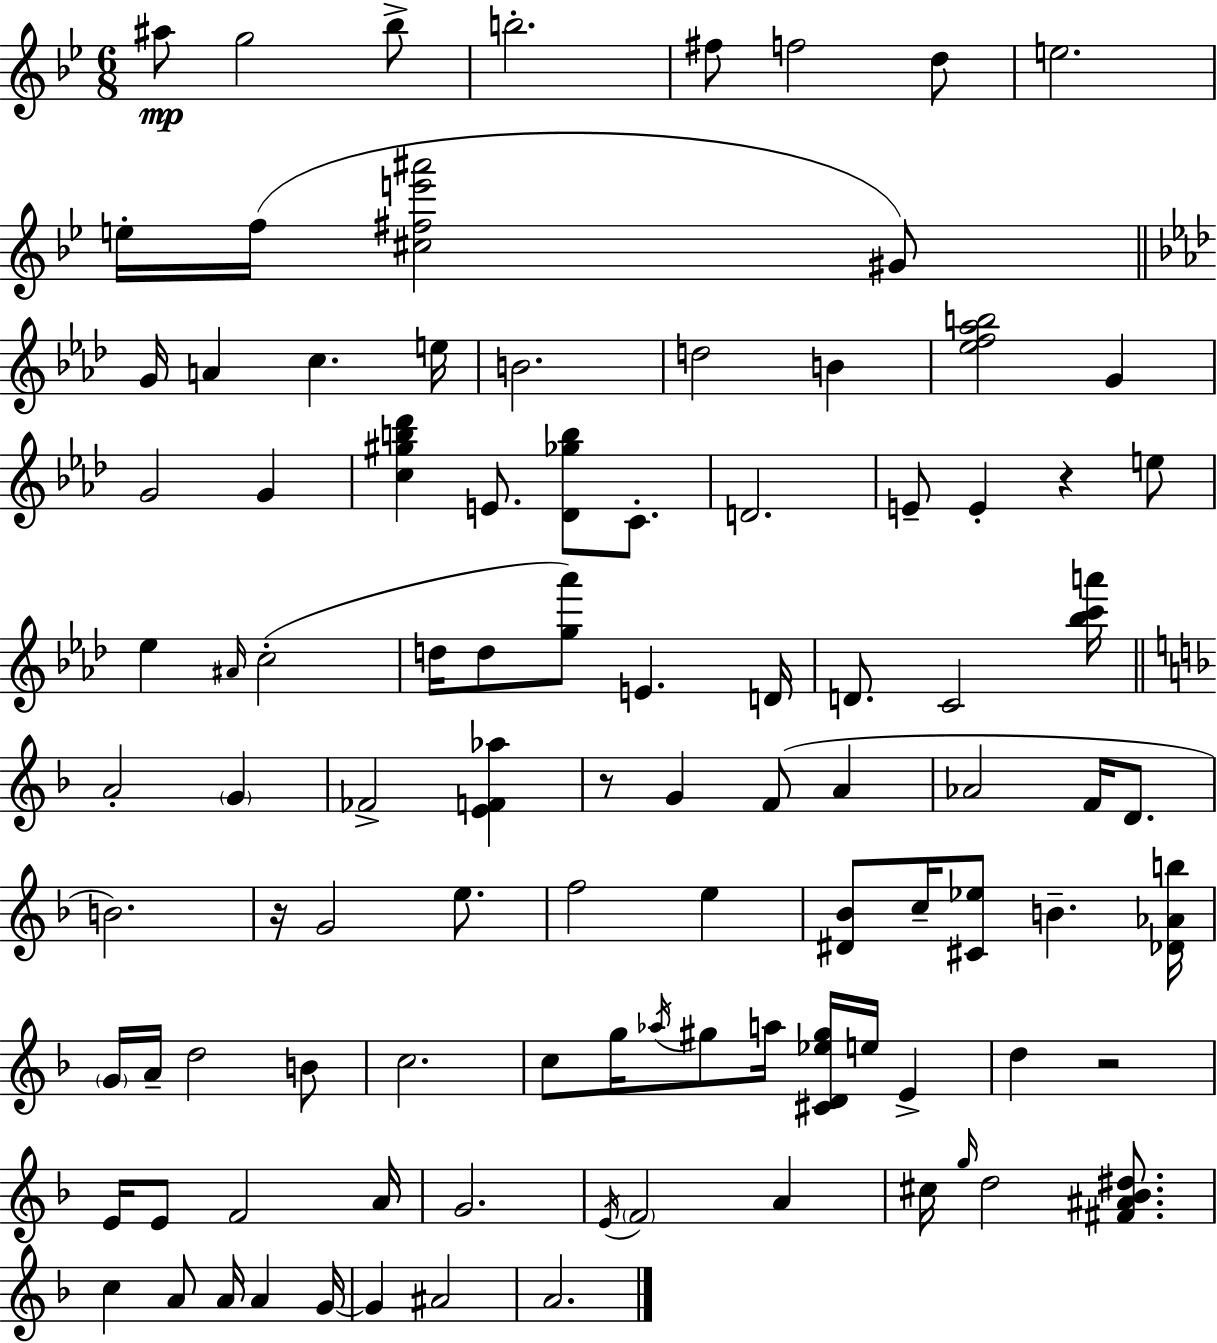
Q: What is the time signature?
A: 6/8